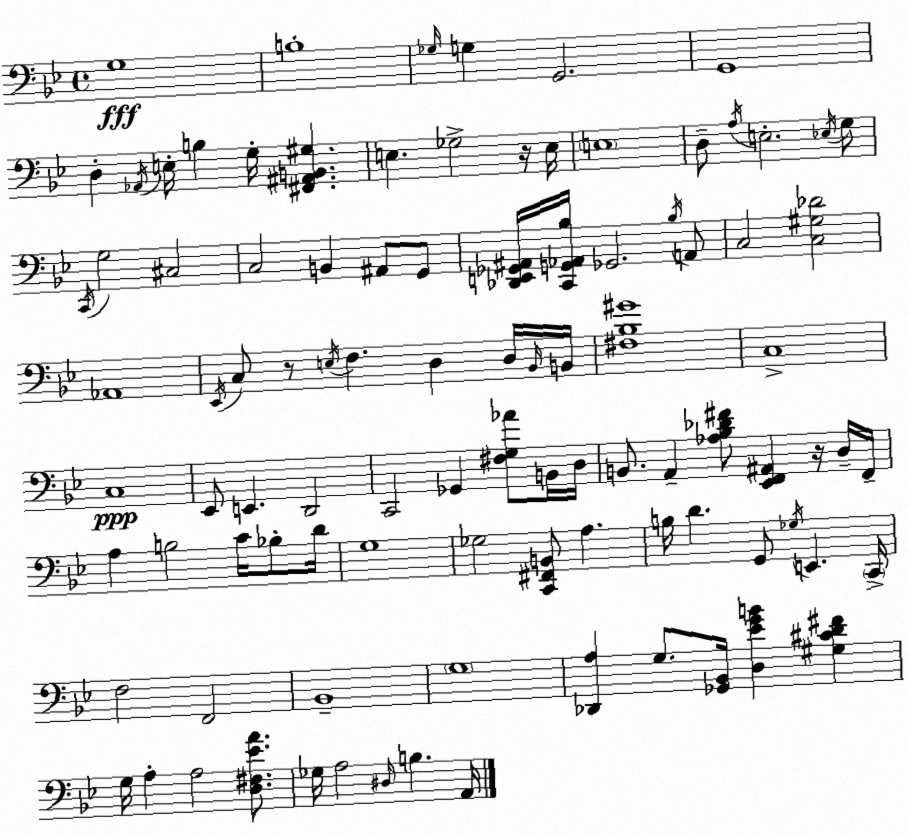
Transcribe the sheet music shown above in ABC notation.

X:1
T:
M:C
L:1/8
K:Gm clef=bass
!fff!G,8 | .=B,8 | {_G,/2} =G,2 =G,,6 | G,,8 |
.D,2 {/_A,,/2} .=E,/2 =B,2 .G,/2 [^F,,^A,,=B,,^G,]3 | =E,3 !accent!_G,4 z/2 =E,/2 | =E,8 | !tenuto!D, {/A,/2} .=E,6 {/_E,/2} G, |
{/C,,/2} G,4 ^C,4 | C,4 =B,,2 ^A,, G,, | [_D,,=E,,_G,,^A,,]/2 [C,,=G,,_A,,B,]/2 _G,,6 {/B,/2} =A,, | C,4 [C,^G,_D]4 |
_A,,8 | {/E,,/2} C, z {/=E,/2} F,3 D,2 D,/2 {B,,/2} =B,,/2 | [^F,B,^G]8 | !accent!C,8 |
!ppp!C,8 | E,, =E,,3 D,,4 | C,,4 _G,,2 [^F,=G,_A] =B,,/2 D,/2 | =B,,3/2 !tenuto!A,,2 [_A,_B,_D^F] [E,,=F,,^A,,]2 z/2 !tenuto!=D,/2 !tenuto!=F,,/2 |
A,2 =B,4 C/2 ._B, D/2 | G,8 | _G,4 [C,,^F,,=B,,] A,3 | =B,/2 D3 G,, {/_G,/2} =E,,3 !accent!C,,/2 |
F,4 F,,4 | !tenuto!B,,8 | G,8 | [_D,,A,]2 G,3/2 [_G,,B,,]/2 [=D,E=G=B]2 [^G,^C=D^F]2 |
G,/2 .A,2 A,4 [D,^F,EA]3/2 | _G,/2 A,4 {^D,/2} =B,3 A,,/2 |]